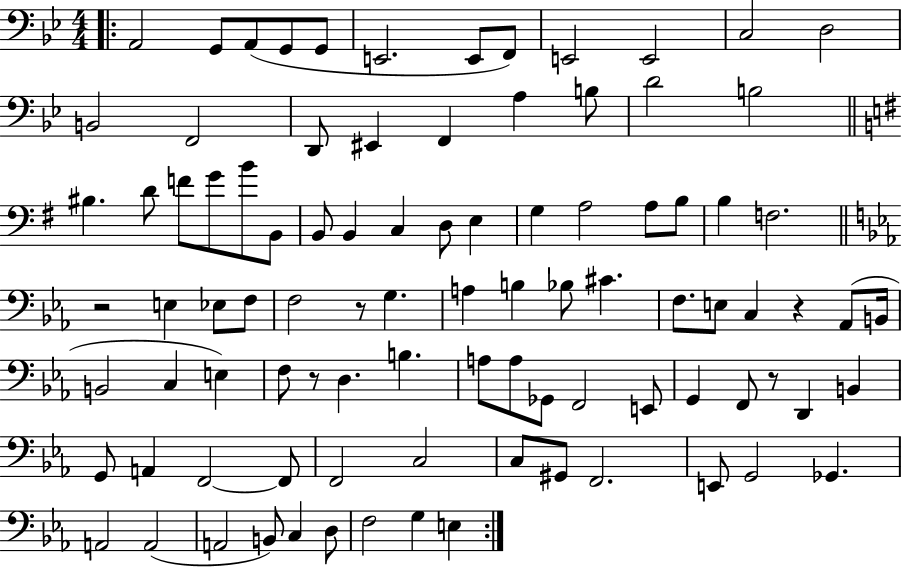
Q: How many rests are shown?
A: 5